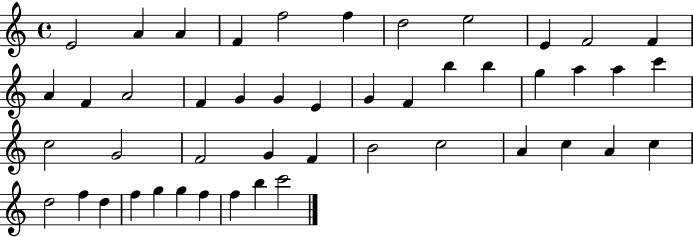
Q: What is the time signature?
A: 4/4